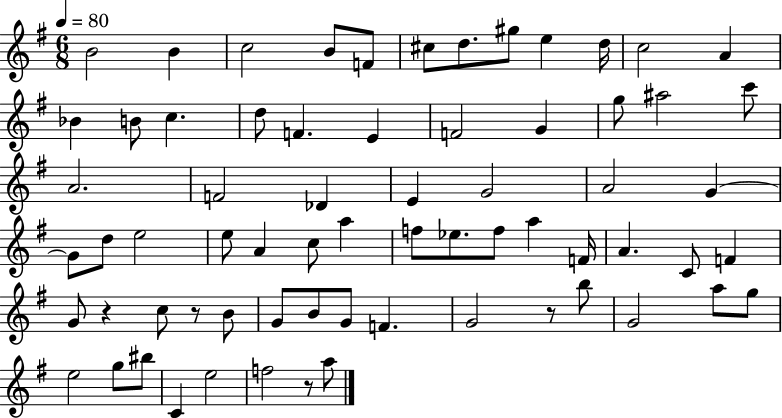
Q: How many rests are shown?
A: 4